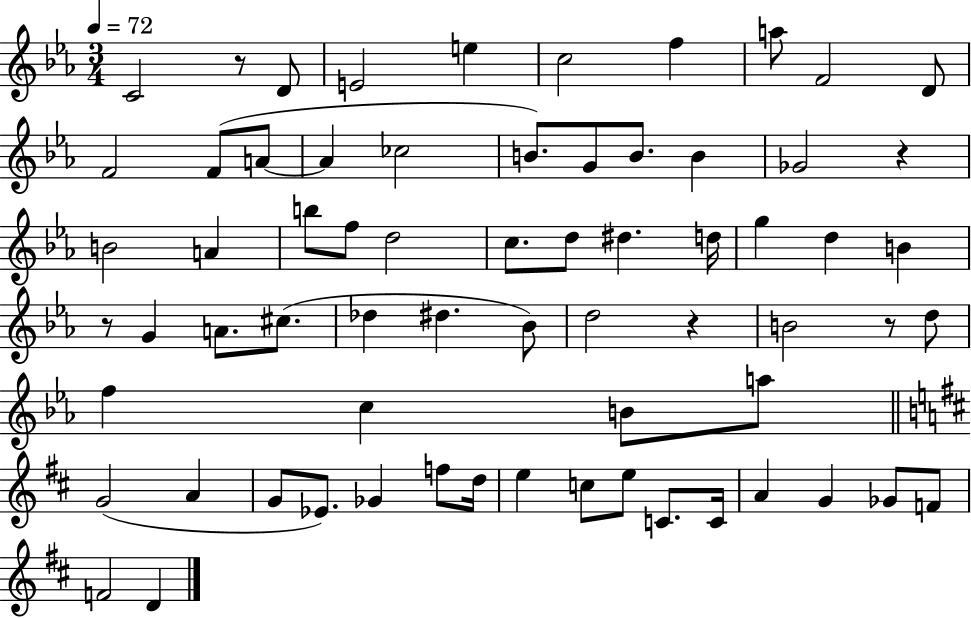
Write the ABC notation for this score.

X:1
T:
M:3/4
L:1/8
Q:1/4=72
K:Eb
C4 z D | =E4 =e2 | c4 f2 | =a F4 D |
F4 (F =A- | =A2 _c4 | =B3/2) G =B3/2 =B2 | _G4 z2 |
=B4 =A2 | =b f d4 | c3/2 d ^d3 =d/2 | g2 d2 =B2 |
z G2 =A3/2 (^c3/2 | _d2 ^d3 B) | d4 z2 | =B4 z d |
f2 c2 =B =a ||
K:D
(G4 A2 | G _E3/2) _G2 =f d/2 | e2 =c e =C3/2 =C/2 | A2 G2 _G =F |
=F4 D2 |]